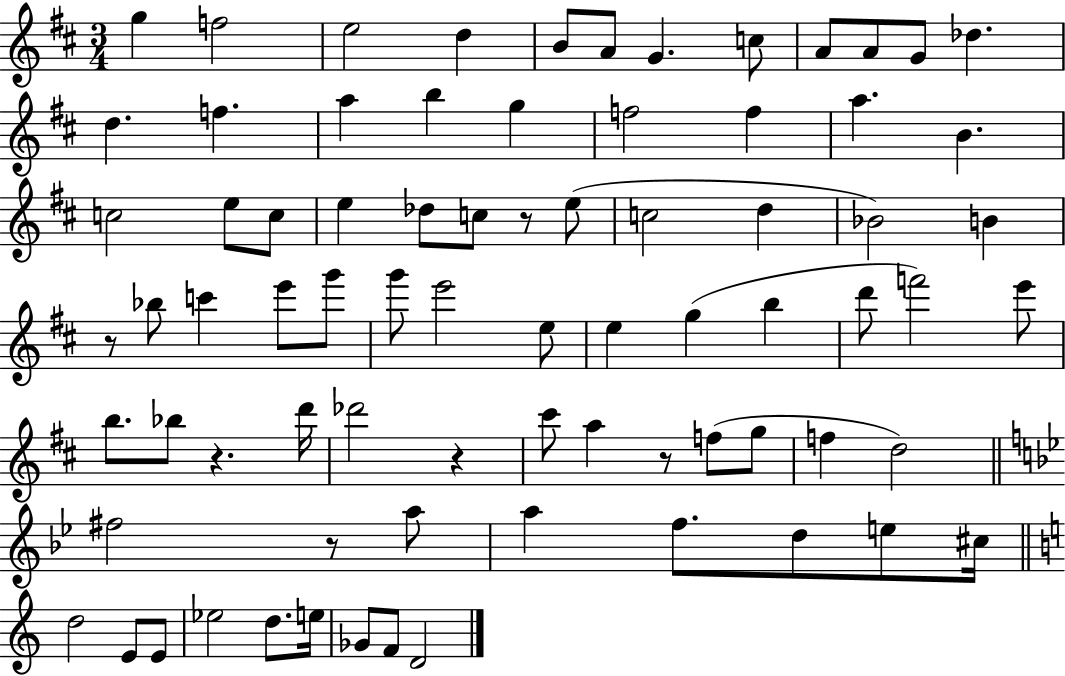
G5/q F5/h E5/h D5/q B4/e A4/e G4/q. C5/e A4/e A4/e G4/e Db5/q. D5/q. F5/q. A5/q B5/q G5/q F5/h F5/q A5/q. B4/q. C5/h E5/e C5/e E5/q Db5/e C5/e R/e E5/e C5/h D5/q Bb4/h B4/q R/e Bb5/e C6/q E6/e G6/e G6/e E6/h E5/e E5/q G5/q B5/q D6/e F6/h E6/e B5/e. Bb5/e R/q. D6/s Db6/h R/q C#6/e A5/q R/e F5/e G5/e F5/q D5/h F#5/h R/e A5/e A5/q F5/e. D5/e E5/e C#5/s D5/h E4/e E4/e Eb5/h D5/e. E5/s Gb4/e F4/e D4/h